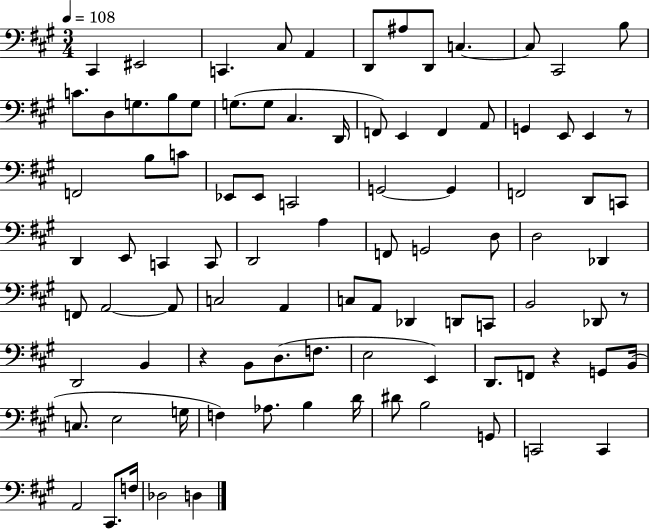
{
  \clef bass
  \numericTimeSignature
  \time 3/4
  \key a \major
  \tempo 4 = 108
  cis,4 eis,2 | c,4. cis8 a,4 | d,8 ais8 d,8 c4.~ | c8 cis,2 b8 | \break c'8. d8 g8. b8 g8 | g8.( g8 cis4. d,16 | f,8) e,4 f,4 a,8 | g,4 e,8 e,4 r8 | \break f,2 b8 c'8 | ees,8 ees,8 c,2 | g,2~ g,4 | f,2 d,8 c,8 | \break d,4 e,8 c,4 c,8 | d,2 a4 | f,8 g,2 d8 | d2 des,4 | \break f,8 a,2~ a,8 | c2 a,4 | c8 a,8 des,4 d,8 c,8 | b,2 des,8 r8 | \break d,2 b,4 | r4 b,8 d8.( f8. | e2 e,4) | d,8. f,8 r4 g,8 b,16( | \break c8. e2 g16 | f4) aes8. b4 d'16 | dis'8 b2 g,8 | c,2 c,4 | \break a,2 cis,8. f16 | des2 d4 | \bar "|."
}